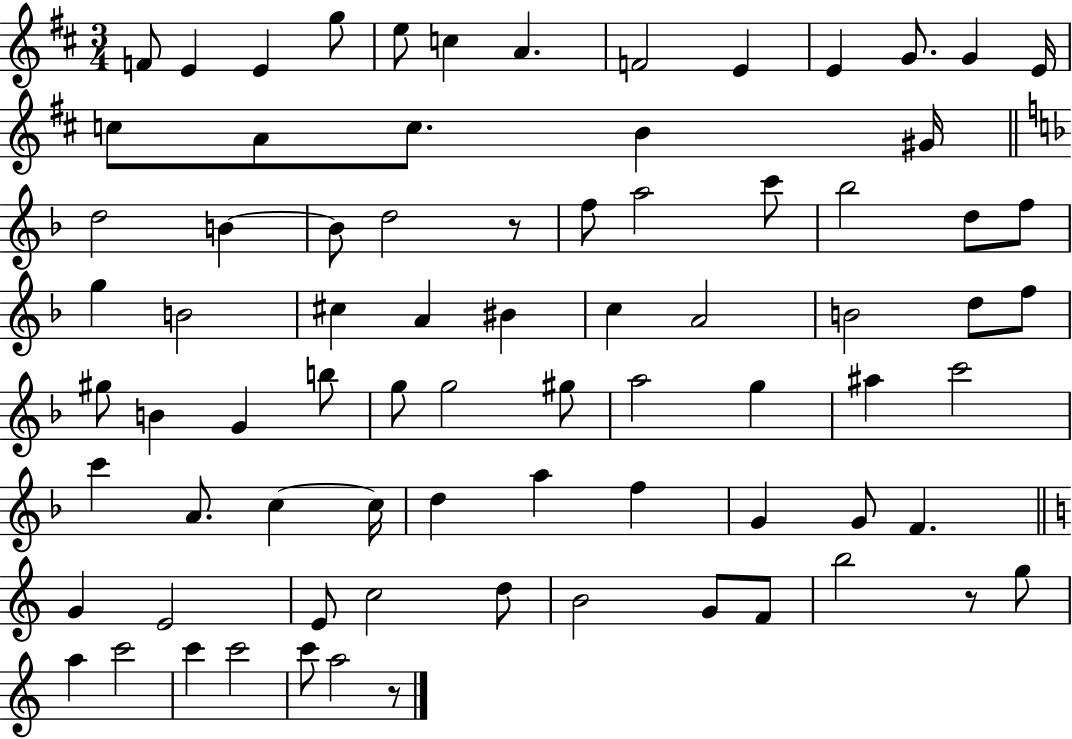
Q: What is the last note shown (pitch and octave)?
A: A5